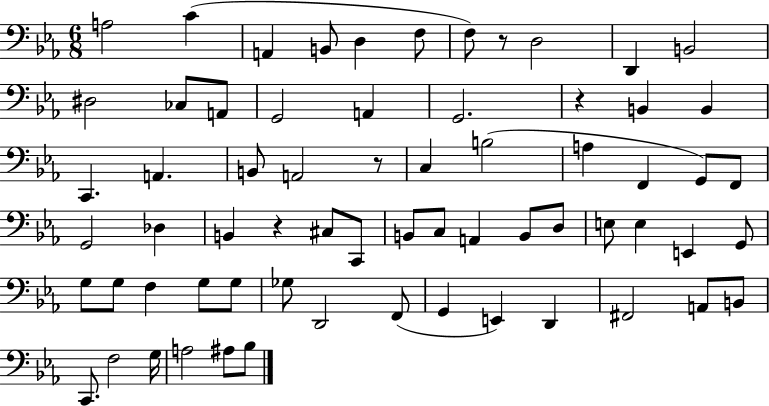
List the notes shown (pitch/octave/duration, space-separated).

A3/h C4/q A2/q B2/e D3/q F3/e F3/e R/e D3/h D2/q B2/h D#3/h Cb3/e A2/e G2/h A2/q G2/h. R/q B2/q B2/q C2/q. A2/q. B2/e A2/h R/e C3/q B3/h A3/q F2/q G2/e F2/e G2/h Db3/q B2/q R/q C#3/e C2/e B2/e C3/e A2/q B2/e D3/e E3/e E3/q E2/q G2/e G3/e G3/e F3/q G3/e G3/e Gb3/e D2/h F2/e G2/q E2/q D2/q F#2/h A2/e B2/e C2/e. F3/h G3/s A3/h A#3/e Bb3/e